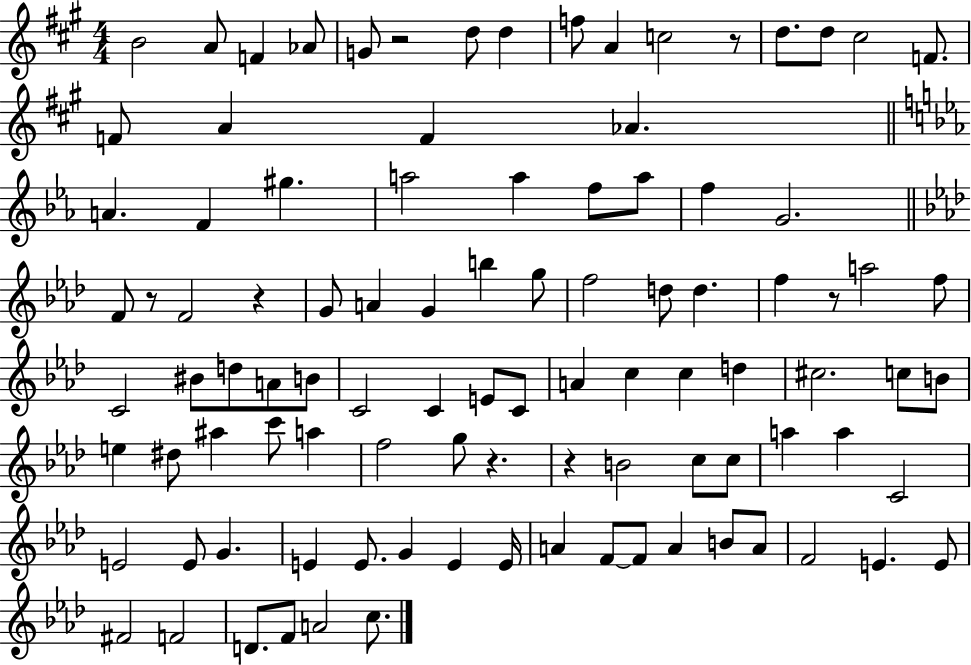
{
  \clef treble
  \numericTimeSignature
  \time 4/4
  \key a \major
  b'2 a'8 f'4 aes'8 | g'8 r2 d''8 d''4 | f''8 a'4 c''2 r8 | d''8. d''8 cis''2 f'8. | \break f'8 a'4 f'4 aes'4. | \bar "||" \break \key ees \major a'4. f'4 gis''4. | a''2 a''4 f''8 a''8 | f''4 g'2. | \bar "||" \break \key f \minor f'8 r8 f'2 r4 | g'8 a'4 g'4 b''4 g''8 | f''2 d''8 d''4. | f''4 r8 a''2 f''8 | \break c'2 bis'8 d''8 a'8 b'8 | c'2 c'4 e'8 c'8 | a'4 c''4 c''4 d''4 | cis''2. c''8 b'8 | \break e''4 dis''8 ais''4 c'''8 a''4 | f''2 g''8 r4. | r4 b'2 c''8 c''8 | a''4 a''4 c'2 | \break e'2 e'8 g'4. | e'4 e'8. g'4 e'4 e'16 | a'4 f'8~ f'8 a'4 b'8 a'8 | f'2 e'4. e'8 | \break fis'2 f'2 | d'8. f'8 a'2 c''8. | \bar "|."
}